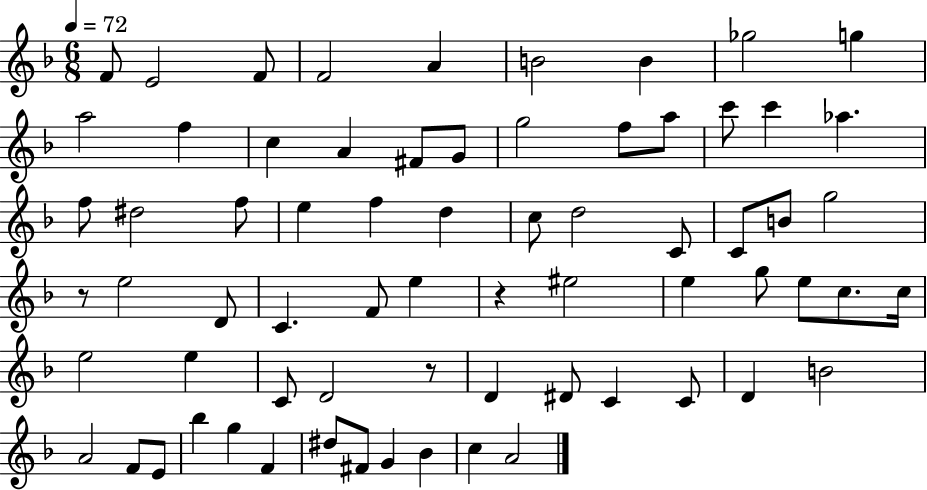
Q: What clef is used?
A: treble